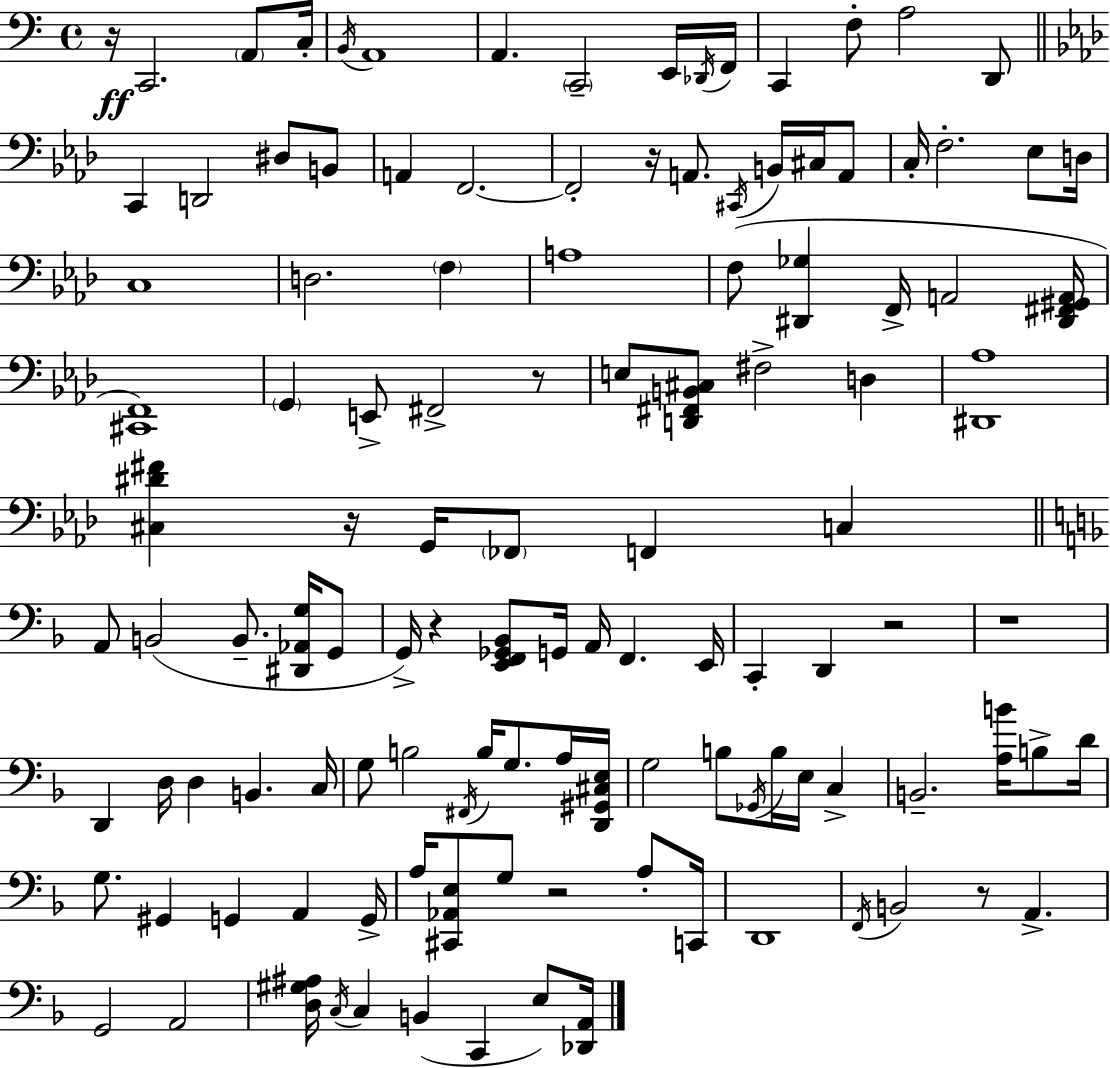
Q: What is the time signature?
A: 4/4